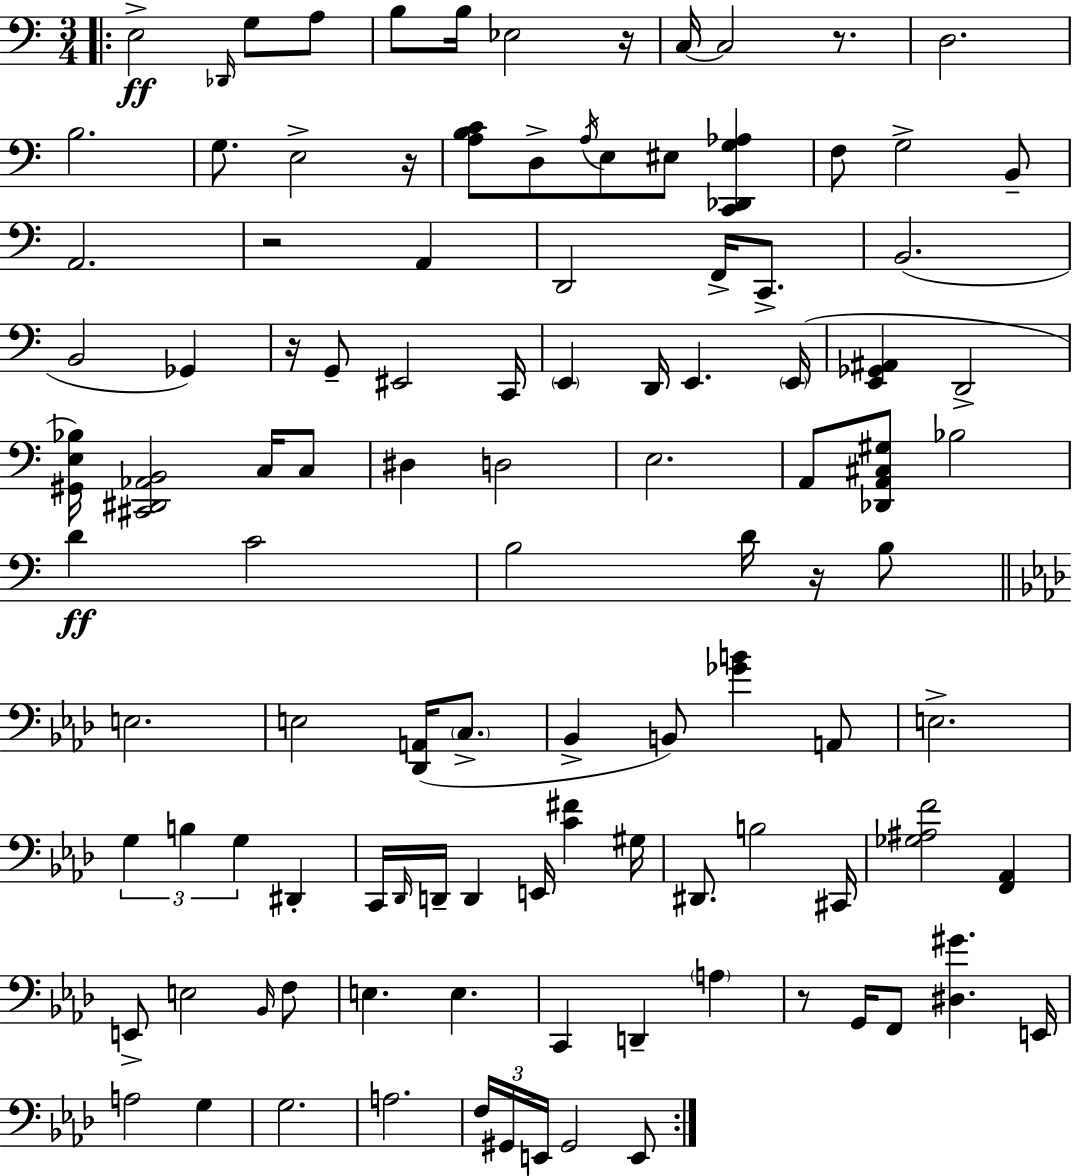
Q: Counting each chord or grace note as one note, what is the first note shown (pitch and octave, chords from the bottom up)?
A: E3